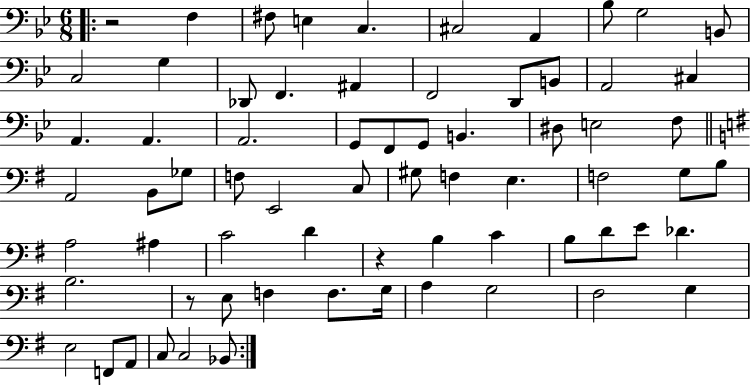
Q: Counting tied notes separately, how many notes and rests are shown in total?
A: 69